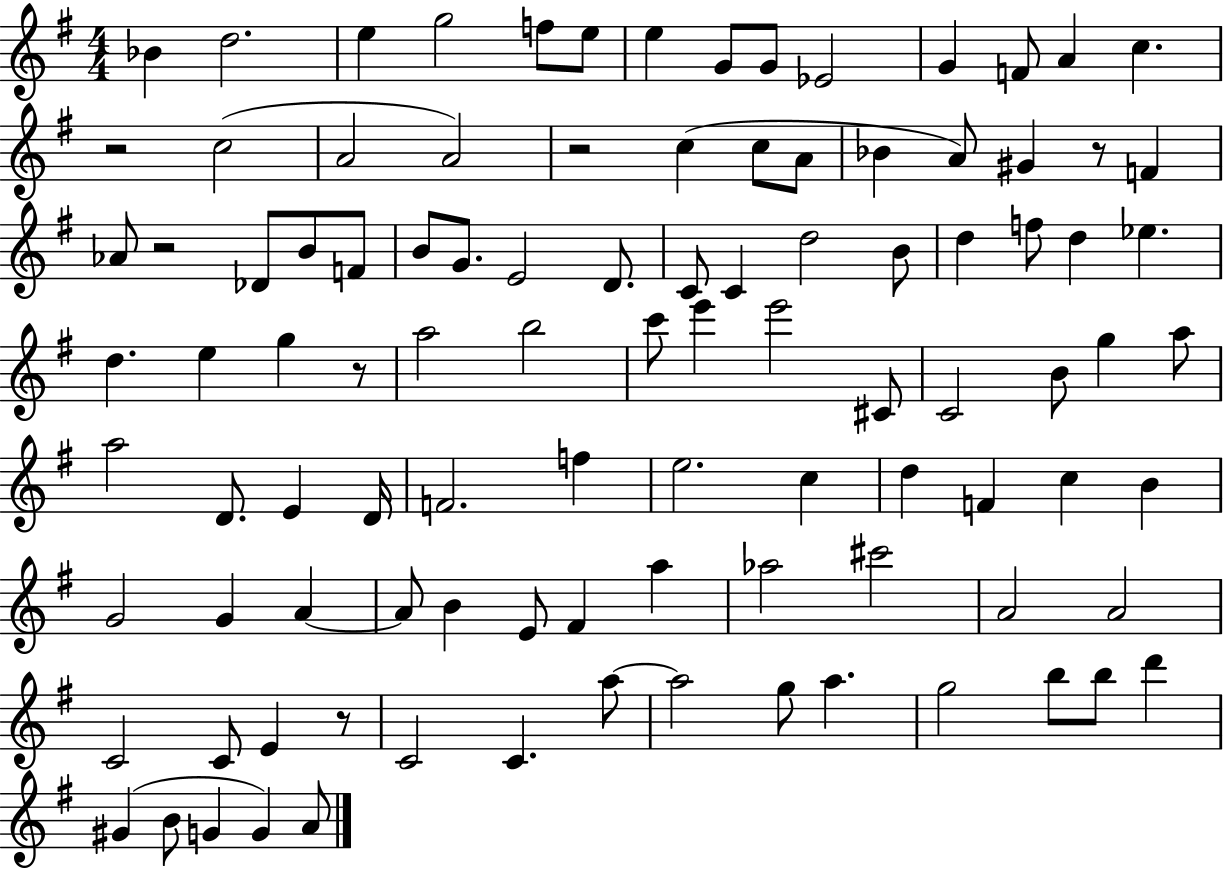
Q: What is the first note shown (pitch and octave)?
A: Bb4